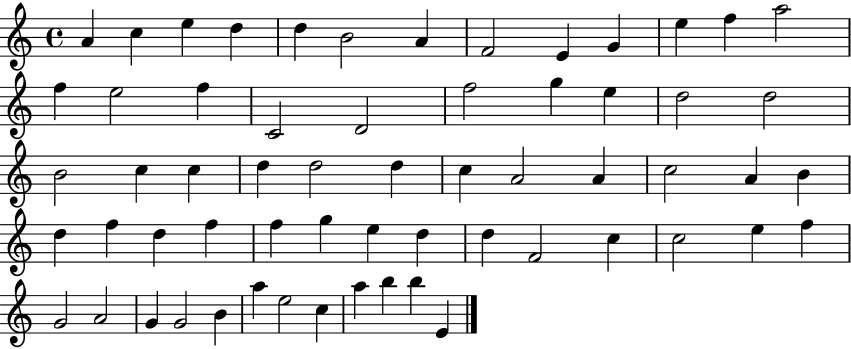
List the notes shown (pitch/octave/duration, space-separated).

A4/q C5/q E5/q D5/q D5/q B4/h A4/q F4/h E4/q G4/q E5/q F5/q A5/h F5/q E5/h F5/q C4/h D4/h F5/h G5/q E5/q D5/h D5/h B4/h C5/q C5/q D5/q D5/h D5/q C5/q A4/h A4/q C5/h A4/q B4/q D5/q F5/q D5/q F5/q F5/q G5/q E5/q D5/q D5/q F4/h C5/q C5/h E5/q F5/q G4/h A4/h G4/q G4/h B4/q A5/q E5/h C5/q A5/q B5/q B5/q E4/q